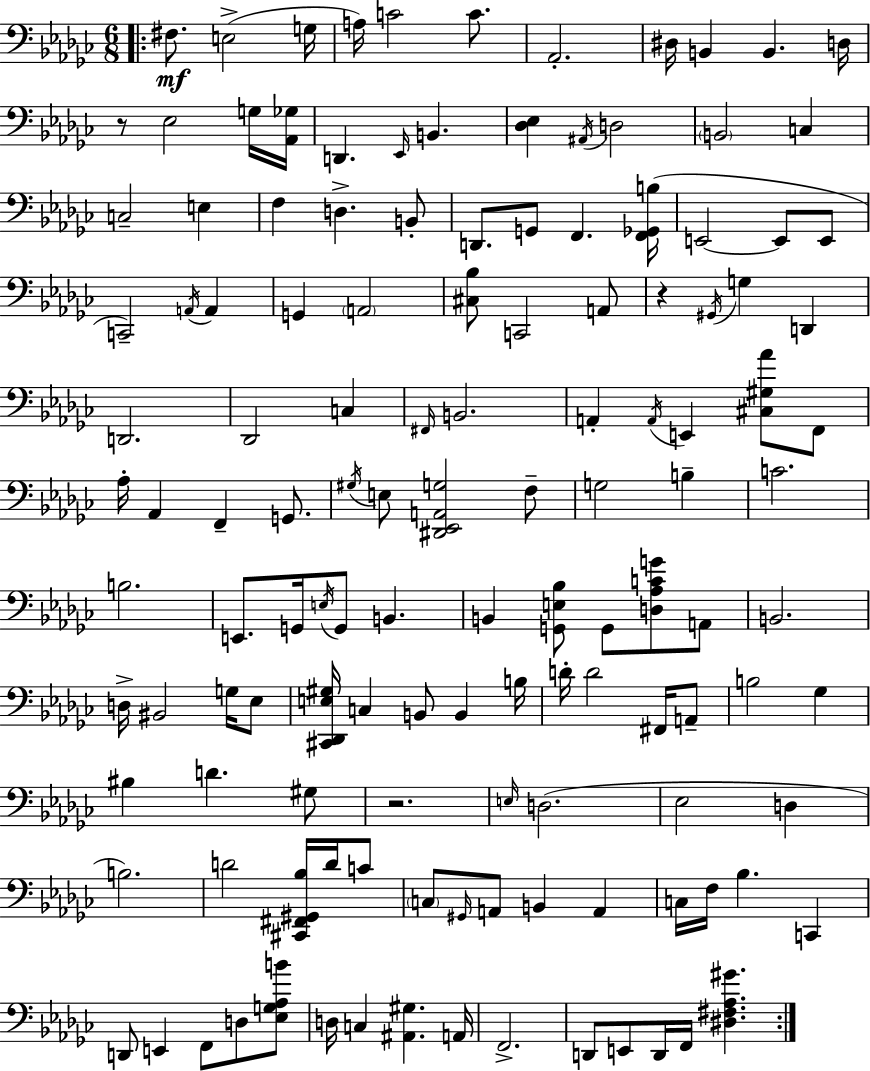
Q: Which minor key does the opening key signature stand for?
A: Eb minor